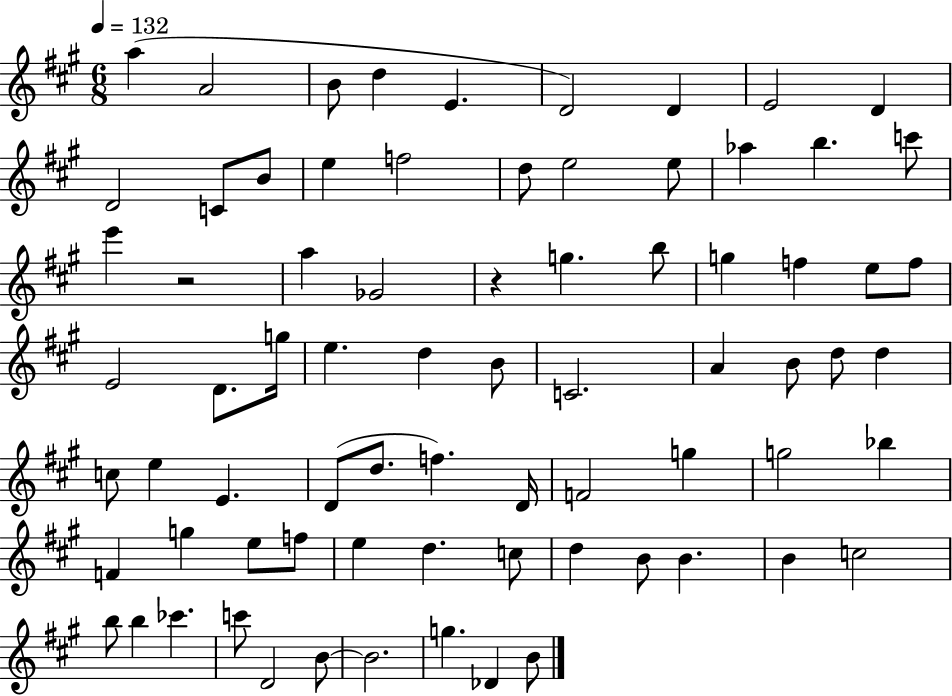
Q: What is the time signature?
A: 6/8